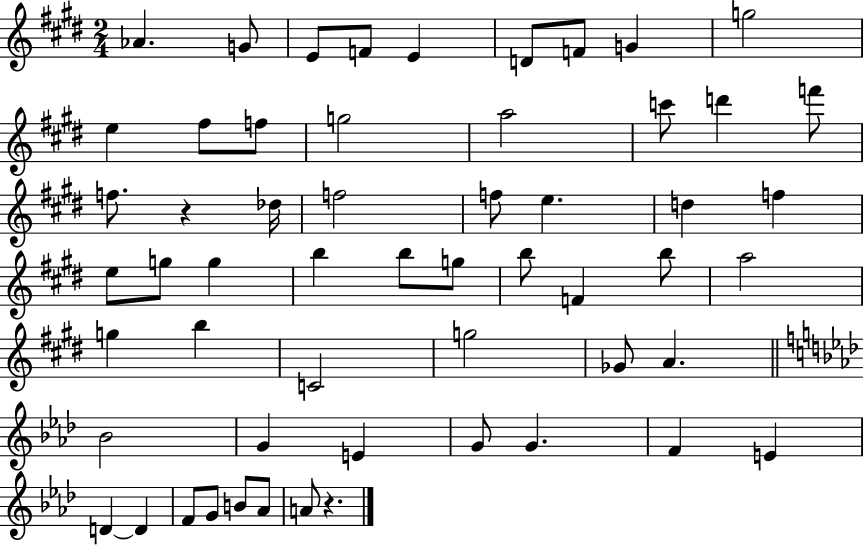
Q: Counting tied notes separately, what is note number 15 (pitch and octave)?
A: C6